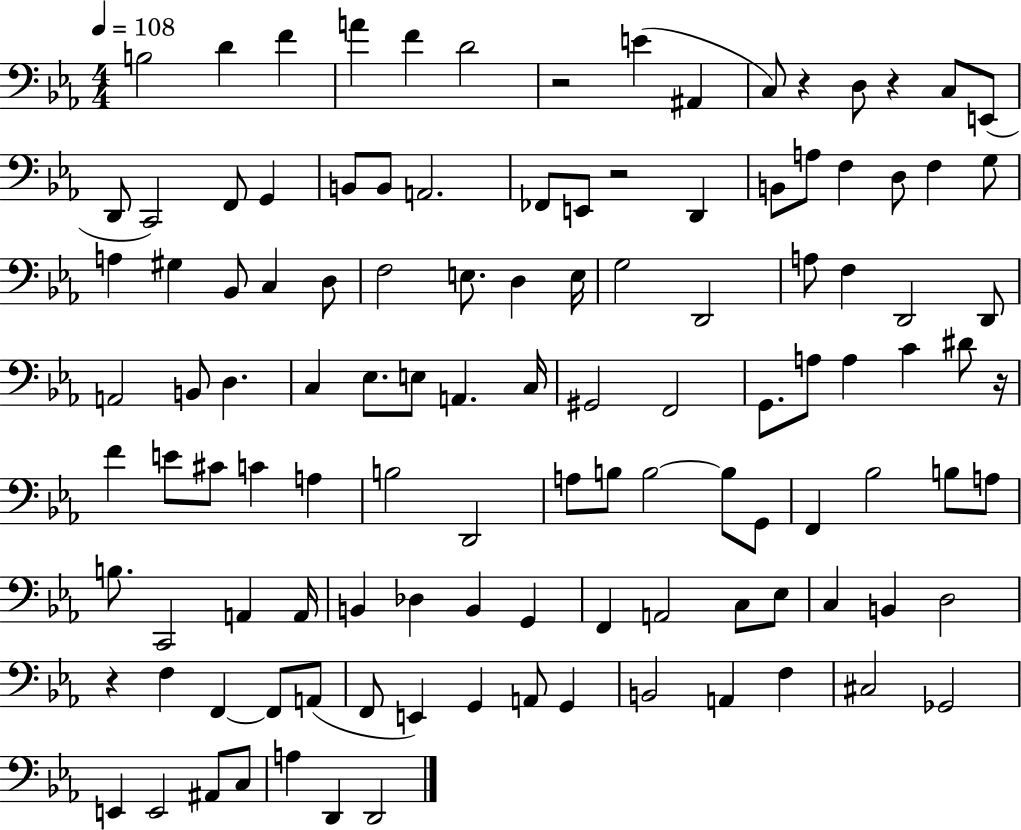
X:1
T:
M:4/4
L:1/8
Q:1/4=108
K:Eb clef=bass
=B,4 D2 F2 | =A2 F2 D4 | z4 (=E2 ^A,,2 | C,) z2 D, z2 C, (=E,, |
D,, C,,4) F,, G,,2 | =B,, =B,, =A,,6 | _F,, =E,, z4 D,,2 | =B,, =A, F,2 D, F,2 G, |
=A,2 ^G,2 B,, C,2 D, | F,4 =E,3/2 D,2 =E,/2 | G,4 D,,4 | =A, F,2 D,,4 D,, |
=A,,4 =B,, D,3 | C,2 E,3/2 =E, =A,,3 C,/2 | ^G,,4 F,,4 | G,,3/2 =A, =A,2 C2 ^D z/2 |
F2 =E ^C =C2 =A,2 | =B,4 D,,4 | =A, =B, =B,4- =B, G,, | F,,2 B,4 =B, =A, |
=B,3/2 C,,4 =A,,2 =A,,/2 | =B,,2 _D,2 =B,,2 G,,2 | F,,2 =A,,4 C, E, | C,2 =B,,2 D,4 |
z2 F,2 F,,2- F,, (=A,, | F,, =E,,2) G,,2 =A,, G,,2 | =B,,4 =A,,2 F,2 | ^C,4 _G,,4 |
=E,,2 =E,,4 ^A,, C, | =A,2 D,,2 D,,4 |]